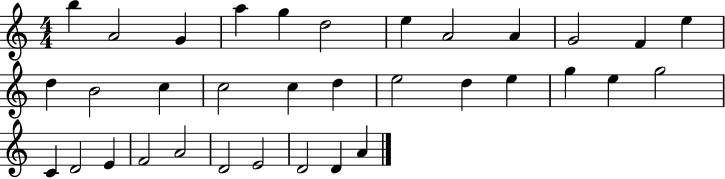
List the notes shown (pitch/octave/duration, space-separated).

B5/q A4/h G4/q A5/q G5/q D5/h E5/q A4/h A4/q G4/h F4/q E5/q D5/q B4/h C5/q C5/h C5/q D5/q E5/h D5/q E5/q G5/q E5/q G5/h C4/q D4/h E4/q F4/h A4/h D4/h E4/h D4/h D4/q A4/q